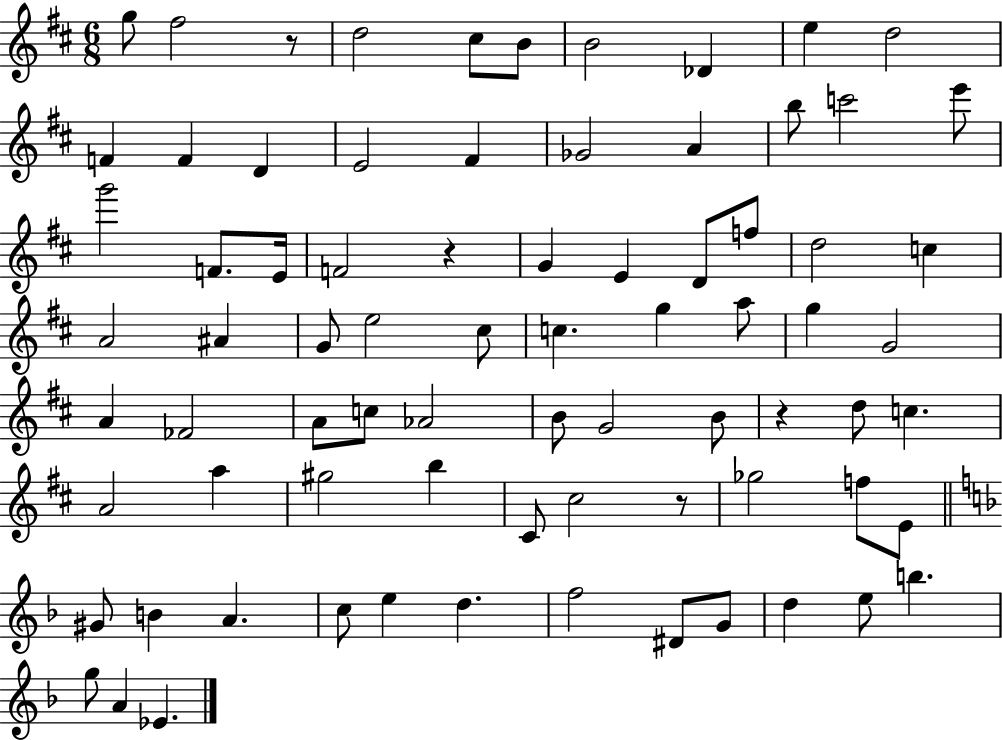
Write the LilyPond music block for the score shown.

{
  \clef treble
  \numericTimeSignature
  \time 6/8
  \key d \major
  g''8 fis''2 r8 | d''2 cis''8 b'8 | b'2 des'4 | e''4 d''2 | \break f'4 f'4 d'4 | e'2 fis'4 | ges'2 a'4 | b''8 c'''2 e'''8 | \break g'''2 f'8. e'16 | f'2 r4 | g'4 e'4 d'8 f''8 | d''2 c''4 | \break a'2 ais'4 | g'8 e''2 cis''8 | c''4. g''4 a''8 | g''4 g'2 | \break a'4 fes'2 | a'8 c''8 aes'2 | b'8 g'2 b'8 | r4 d''8 c''4. | \break a'2 a''4 | gis''2 b''4 | cis'8 cis''2 r8 | ges''2 f''8 e'8 | \break \bar "||" \break \key d \minor gis'8 b'4 a'4. | c''8 e''4 d''4. | f''2 dis'8 g'8 | d''4 e''8 b''4. | \break g''8 a'4 ees'4. | \bar "|."
}